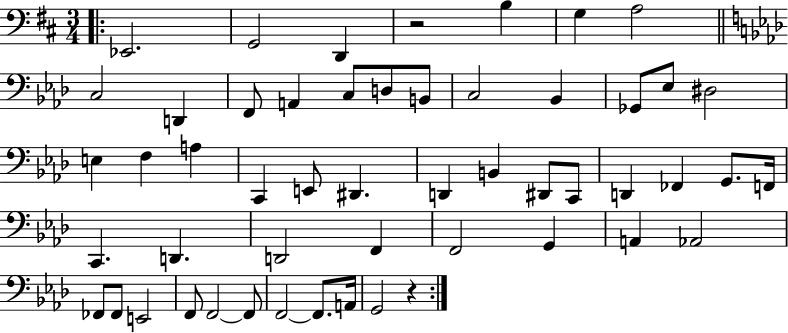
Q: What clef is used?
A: bass